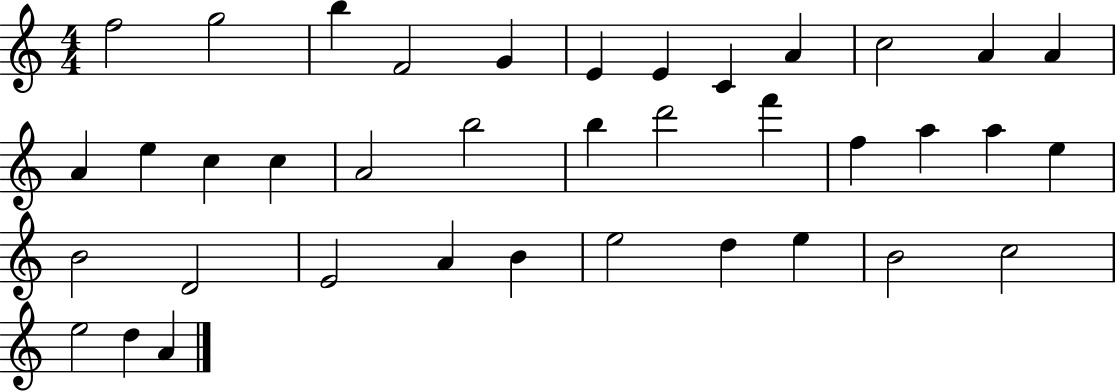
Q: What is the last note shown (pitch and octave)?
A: A4